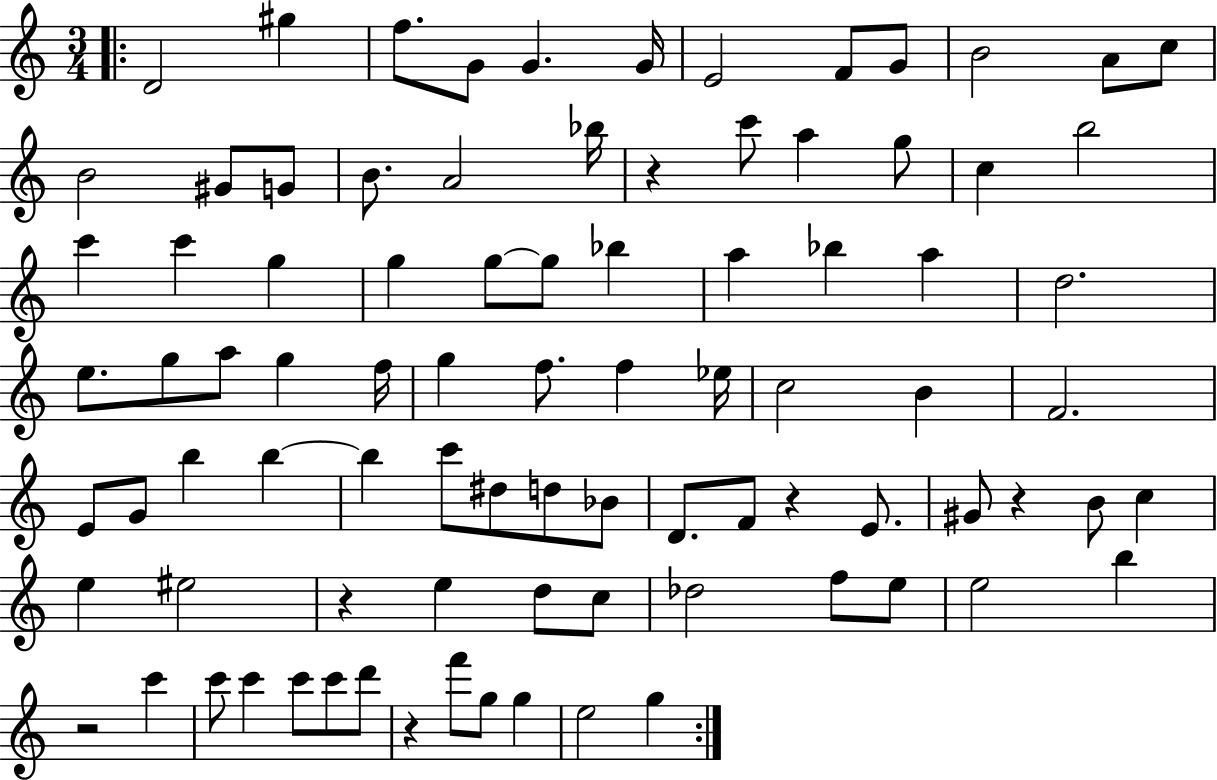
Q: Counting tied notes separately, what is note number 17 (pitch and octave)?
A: A4